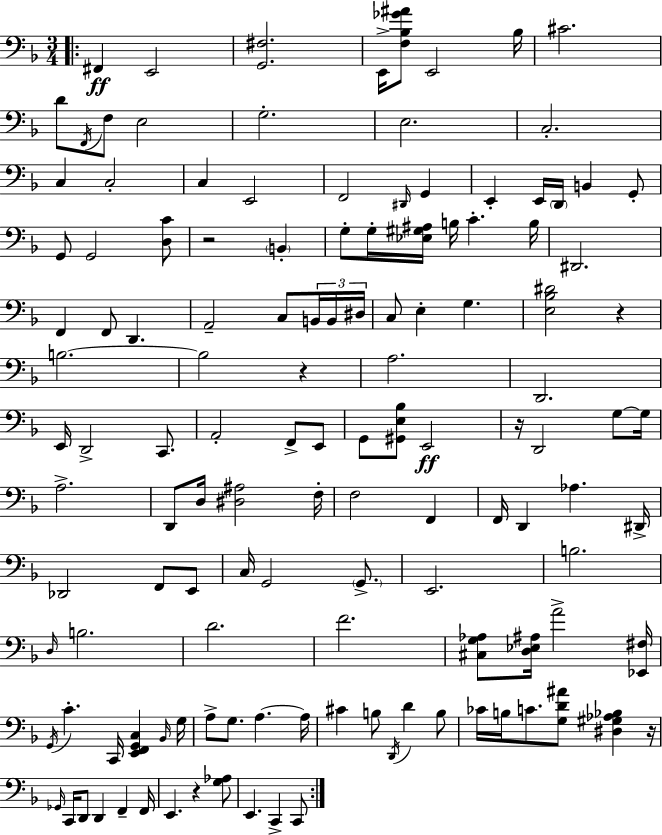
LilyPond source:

{
  \clef bass
  \numericTimeSignature
  \time 3/4
  \key d \minor
  \repeat volta 2 { \bar ".|:" fis,4\ff e,2 | <g, fis>2. | e,16-> <f bes ges' ais'>8 e,2 bes16 | cis'2. | \break d'8 \acciaccatura { f,16 } f8 e2 | g2.-. | e2. | c2.-. | \break c4 c2-. | c4 e,2 | f,2 \grace { dis,16 } g,4 | e,4-. e,16 \parenthesize d,16 b,4 g,8-. | \break g,8 g,2 <d c'>8 | r2 \parenthesize b,4-. | g8-. g16-. <ees gis ais>16 b16 c'4.-. b16 | dis,2. | \break f,4 f,8 d,4. | a,2-- c8 \tuplet 3/2 { b,16 b,16 dis16 } | c8 e4-. g4. | <e bes dis'>2 r4 | \break b2.~ | b2 r4 | a2. | d,2. | \break e,16 d,2-> c,8. | a,2-. f,8-> e,8 | g,8 <gis, e bes>8 e,2\ff | r16 d,2 g8~ g16 | \break a2.-> | d,8 d16 <dis ais>2 f16-. | f2 f,4 | f,16 d,4 aes4. dis,16-> | \break des,2 f,8 e,8 | c16 g,2 \parenthesize g,8.-> | e,2. | b2. | \break \grace { d16 } b2. | d'2. | f'2. | <cis g aes>8 <d ees ais>16 a'2-> <ees, fis>16 | \break \acciaccatura { g,16 } c'4.-. c,16 <e, f, g, c>4 \grace { bes,16 } g16 | a8-> g8. a4.~ a16 | cis'4 b8 \acciaccatura { d,16 } d'4 b8 | ces'16 b16 c'8. <g d' ais'>8 <dis gis aes bes>4 r16 | \break \grace { ges,16 } c,16 d,8 d,4 f,4-- f,16 | e,4. r4 <g aes>8 | e,4. c,4-> c,8 | }
}